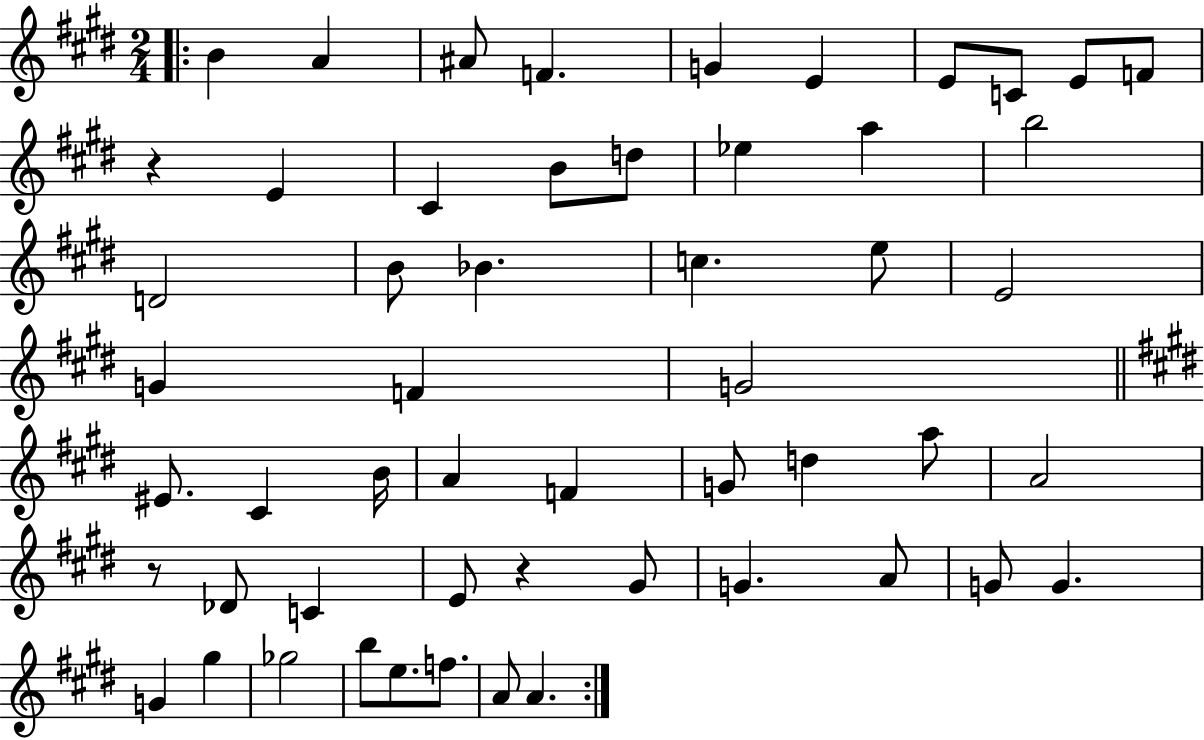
B4/q A4/q A#4/e F4/q. G4/q E4/q E4/e C4/e E4/e F4/e R/q E4/q C#4/q B4/e D5/e Eb5/q A5/q B5/h D4/h B4/e Bb4/q. C5/q. E5/e E4/h G4/q F4/q G4/h E#4/e. C#4/q B4/s A4/q F4/q G4/e D5/q A5/e A4/h R/e Db4/e C4/q E4/e R/q G#4/e G4/q. A4/e G4/e G4/q. G4/q G#5/q Gb5/h B5/e E5/e. F5/e. A4/e A4/q.